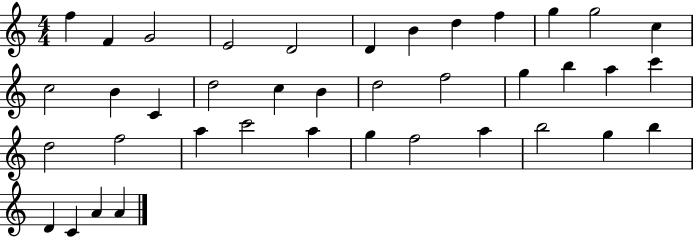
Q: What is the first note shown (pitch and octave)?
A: F5